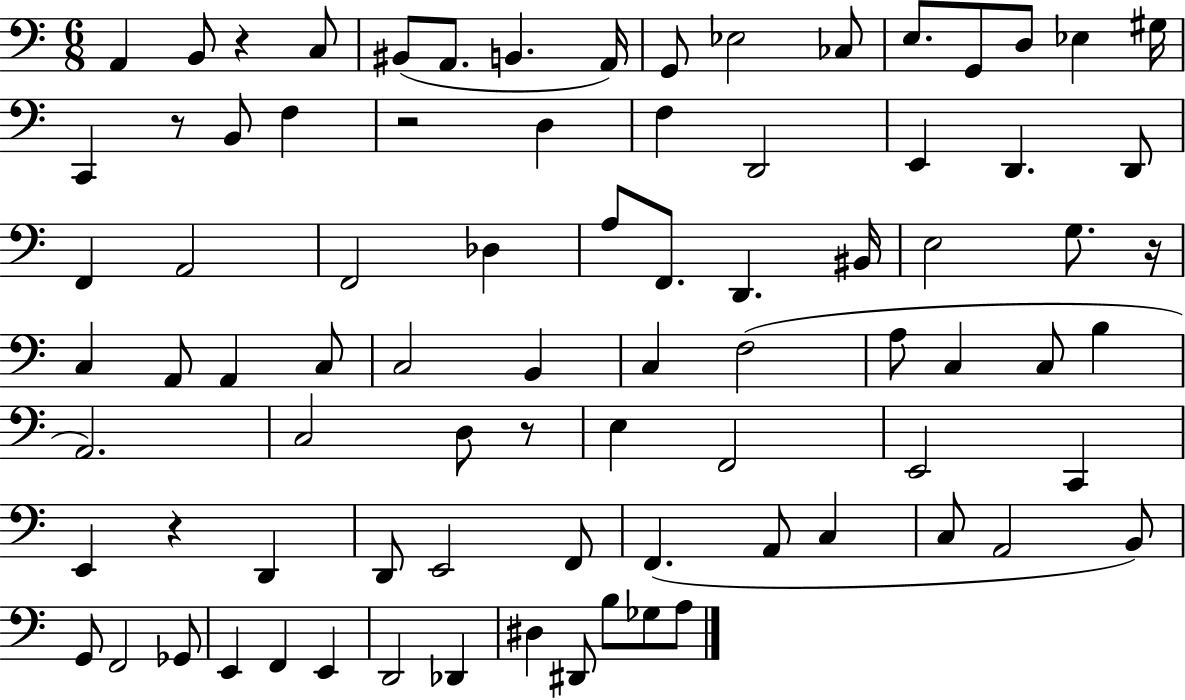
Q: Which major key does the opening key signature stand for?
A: C major